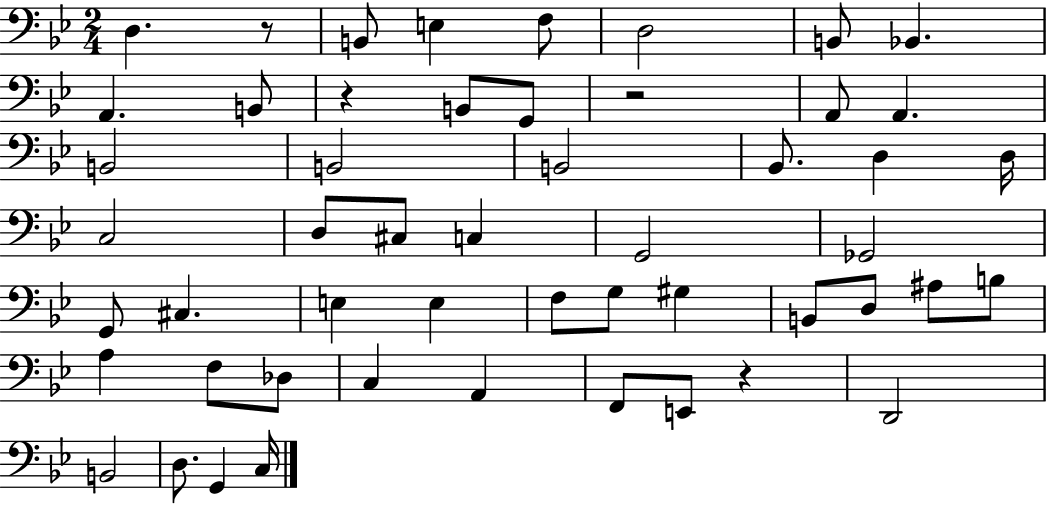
X:1
T:
M:2/4
L:1/8
K:Bb clef=bass
D,3 z | =B,, =E,2 F, | D,4 | =B,, _B,,3 |
A,,3 =B,, | z2 =B,, G,, | z4 | A,, A,,3 |
=B,,4 | =B,,4 | =B,,4 | B,,3/2 D,2 D,/2 |
C,4 | D, ^C, =C,2 | G,,4 | _G,,4 |
G,, ^C,3 | =E,2 =E,2 | F, G, ^G,2 | =B,, D, ^A, =B, |
A,2 F, _D, | C,2 A,,2 | F,, =E,, z2 | D,,4 |
=B,,4 | D,3/2 G,,2 C,/2 |]